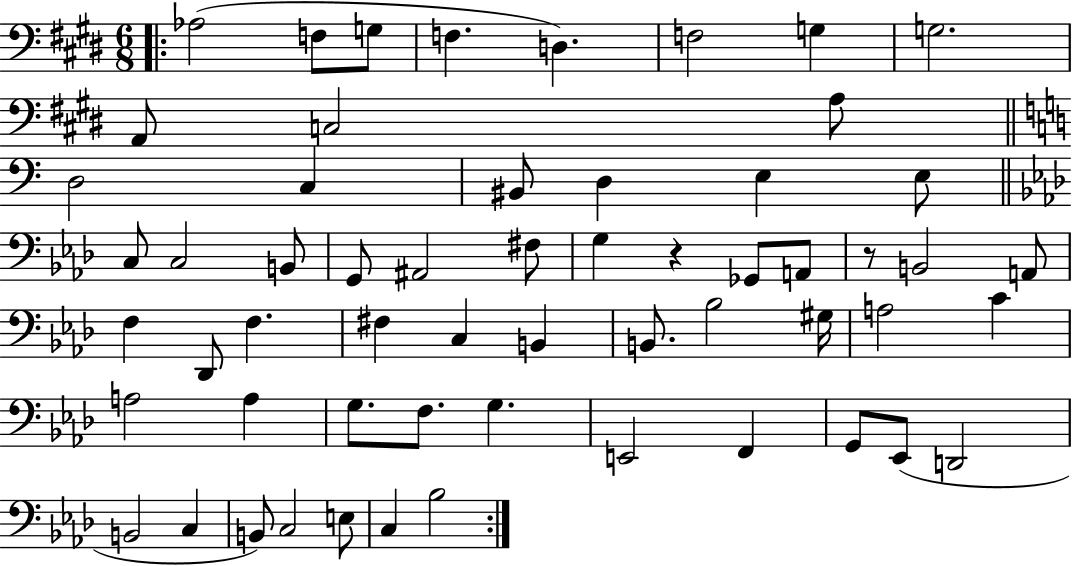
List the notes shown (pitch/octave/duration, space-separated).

Ab3/h F3/e G3/e F3/q. D3/q. F3/h G3/q G3/h. A2/e C3/h A3/e D3/h C3/q B#2/e D3/q E3/q E3/e C3/e C3/h B2/e G2/e A#2/h F#3/e G3/q R/q Gb2/e A2/e R/e B2/h A2/e F3/q Db2/e F3/q. F#3/q C3/q B2/q B2/e. Bb3/h G#3/s A3/h C4/q A3/h A3/q G3/e. F3/e. G3/q. E2/h F2/q G2/e Eb2/e D2/h B2/h C3/q B2/e C3/h E3/e C3/q Bb3/h